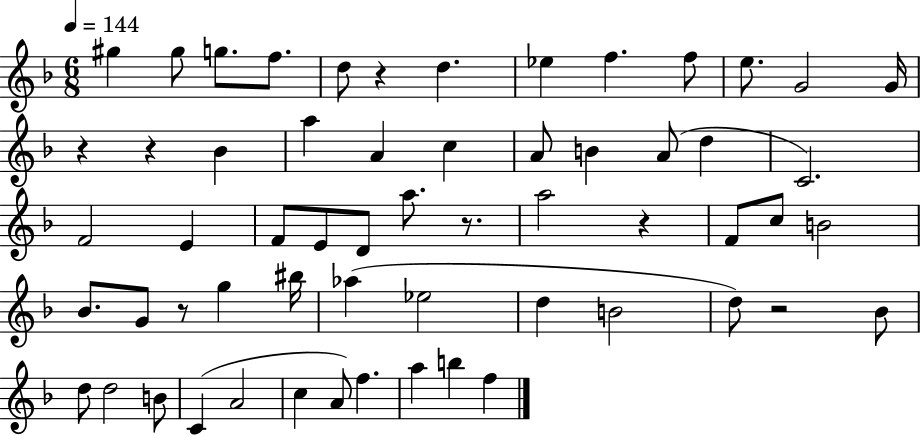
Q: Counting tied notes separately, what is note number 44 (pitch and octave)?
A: B4